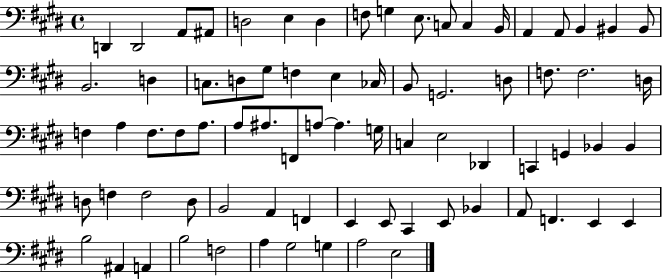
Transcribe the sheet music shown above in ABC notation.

X:1
T:
M:C
L:1/8
K:E clef=bass
=D,,2 =D,,4 A,, ^A,, | =D,4 E,2 =D,2 | =F, =G,2 E,3/2 =C, =C,2 B,,/2 | A,,2 A,, B,,2 ^B,,2 ^B,, |
B,,6 =D,2 | =C,3/2 =D, G, =F,2 E,2 _C,/2 | B,, =G,,6 =D, | =F,3/2 =F,6 =D,/2 |
=F,2 A,2 =F,3/2 =F, A,3/2 | A, ^A,3/2 =F,, =A,- =A,3 =G,/2 | =C,2 E,4 _D,,2 | =C,,2 =G,,2 _B,,2 _B,,2 |
=D, =F,2 =F,4 =D, | B,,4 A,,2 =F,,2 | E,,2 E,, C,,2 E,, _B,,2 | A,, =F,,3 E,,2 E,,2 |
B,4 ^A,,2 =A,,2 | B,4 =F,4 | A,2 G,4 =G,2 | A,4 E,4 |]